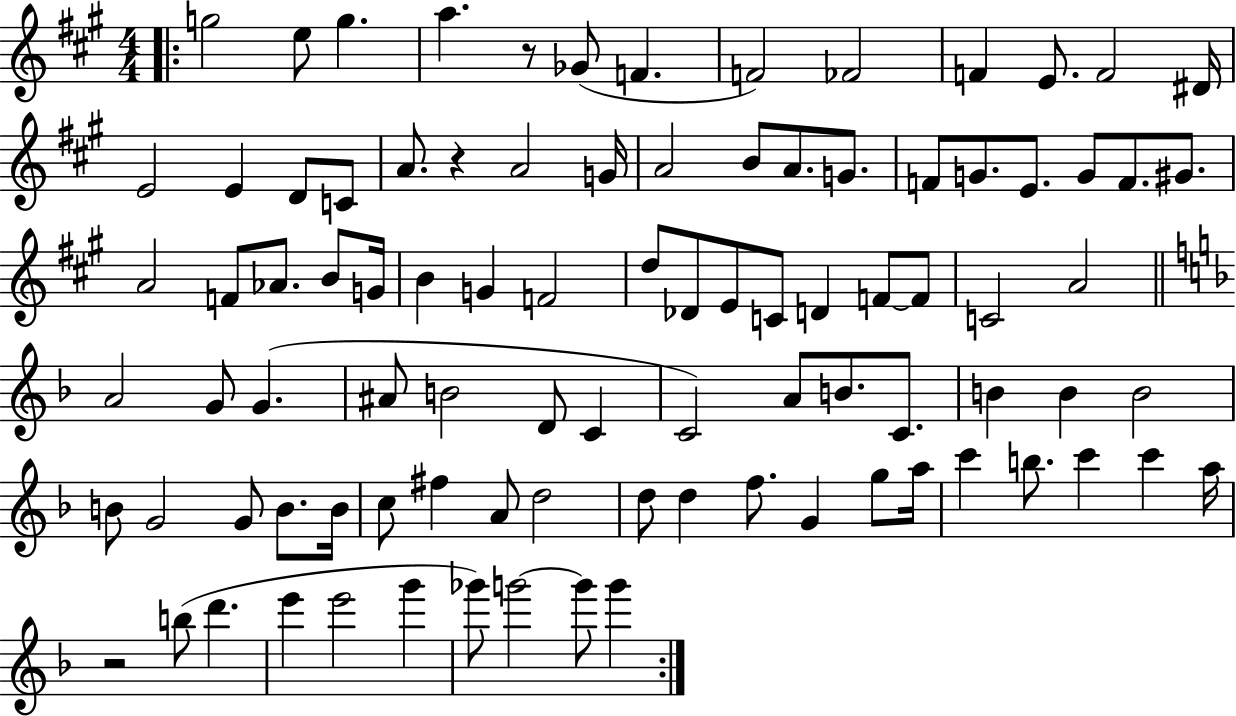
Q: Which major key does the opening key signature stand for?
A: A major